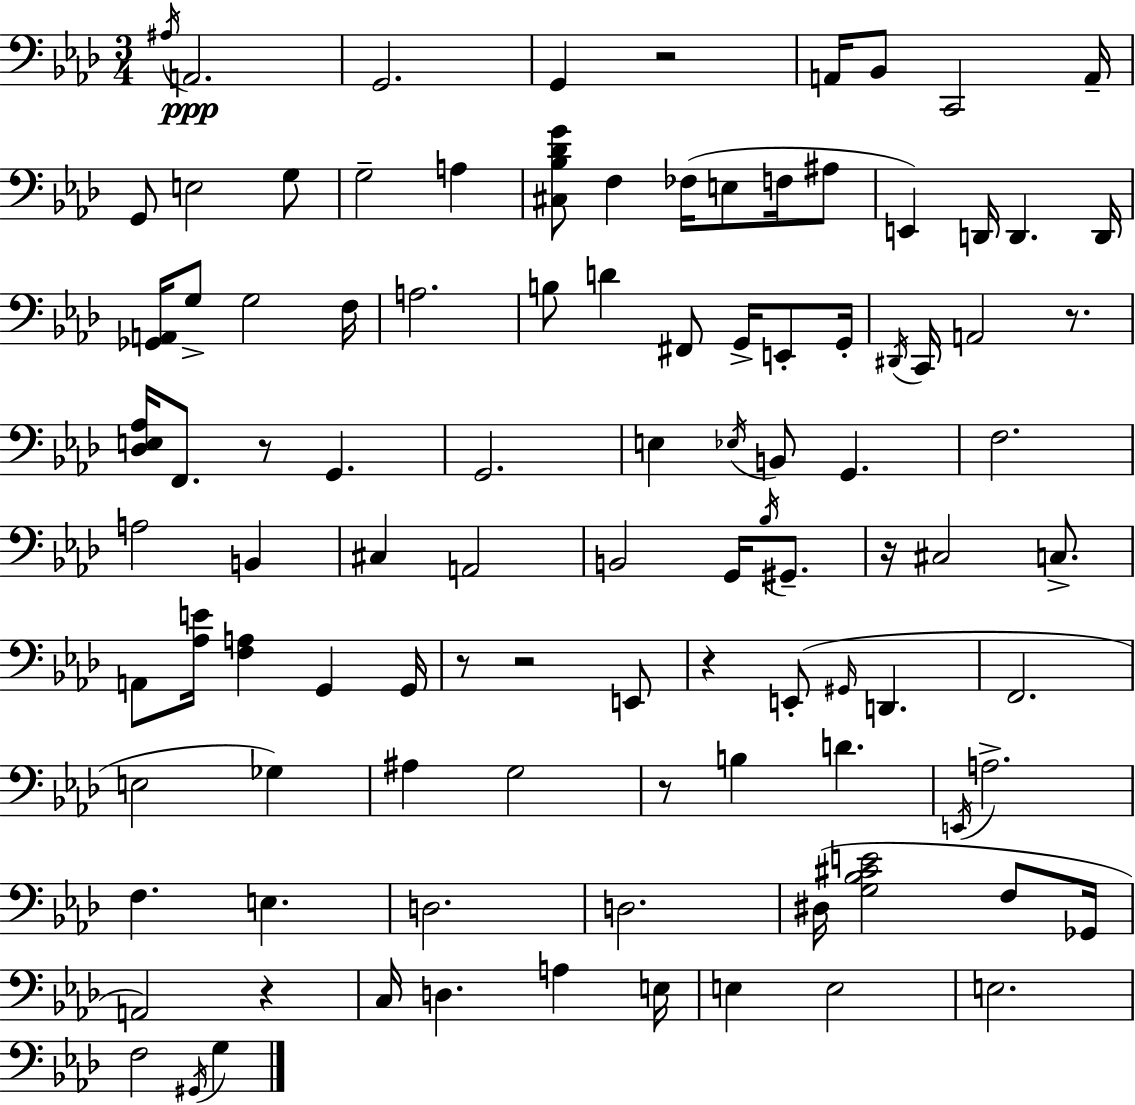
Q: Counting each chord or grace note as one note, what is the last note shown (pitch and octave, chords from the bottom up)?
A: G3